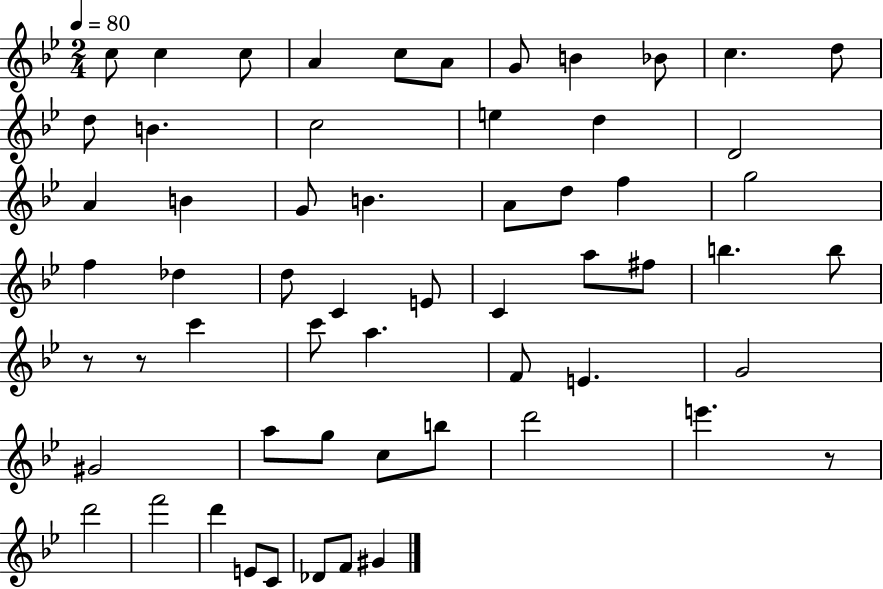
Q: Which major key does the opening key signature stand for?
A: Bb major